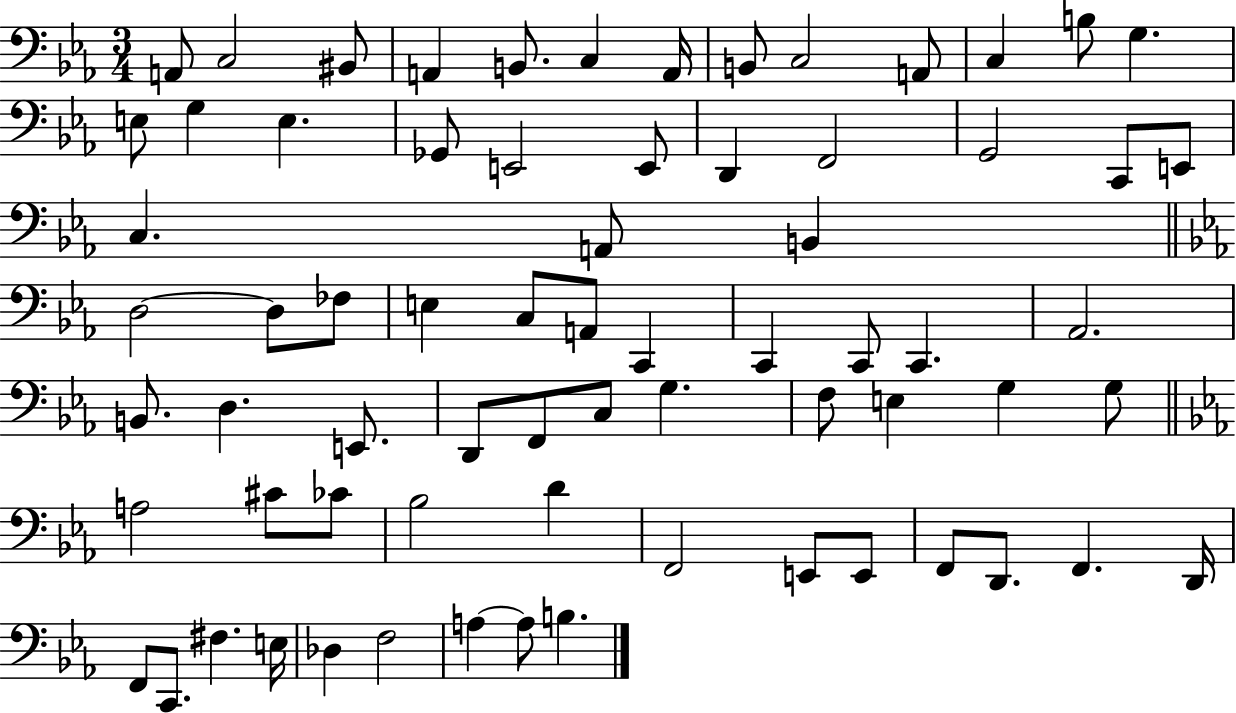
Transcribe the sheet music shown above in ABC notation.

X:1
T:
M:3/4
L:1/8
K:Eb clef=bass
=A,, C,4 ^B,, | =A,,2 =B,,3/2 C,2 =A,,/2 | =B,, C,4 =A,, | C,2 =B, G,3 |
=E, G,2 =E,3 | _G,, =E,,4 =E,, | D,,2 F,,4 | G,,4 C,, =E,, |
C,3 =A,, =B,,2 ||
K:Eb clef=bass
D,4- D, _F, | =E,2 C, =A,, C,,2 | C,,2 C,, C,,3 | A,,6 |
=B,,3/2 D,3 =E,,3/2 | D,, F,, C, G,3 | F, =E,2 G,2 G, ||
K:Eb clef=bass
=A,4 ^C _C | B,4 D2 | F,,4 =E,, =E,, | F,, D,,3/2 F,,3 D,,/2 |
F,, C,,3/2 ^F,3 =E,/2 | _D,2 F,4 | =A,2- =A, =B,3 |]